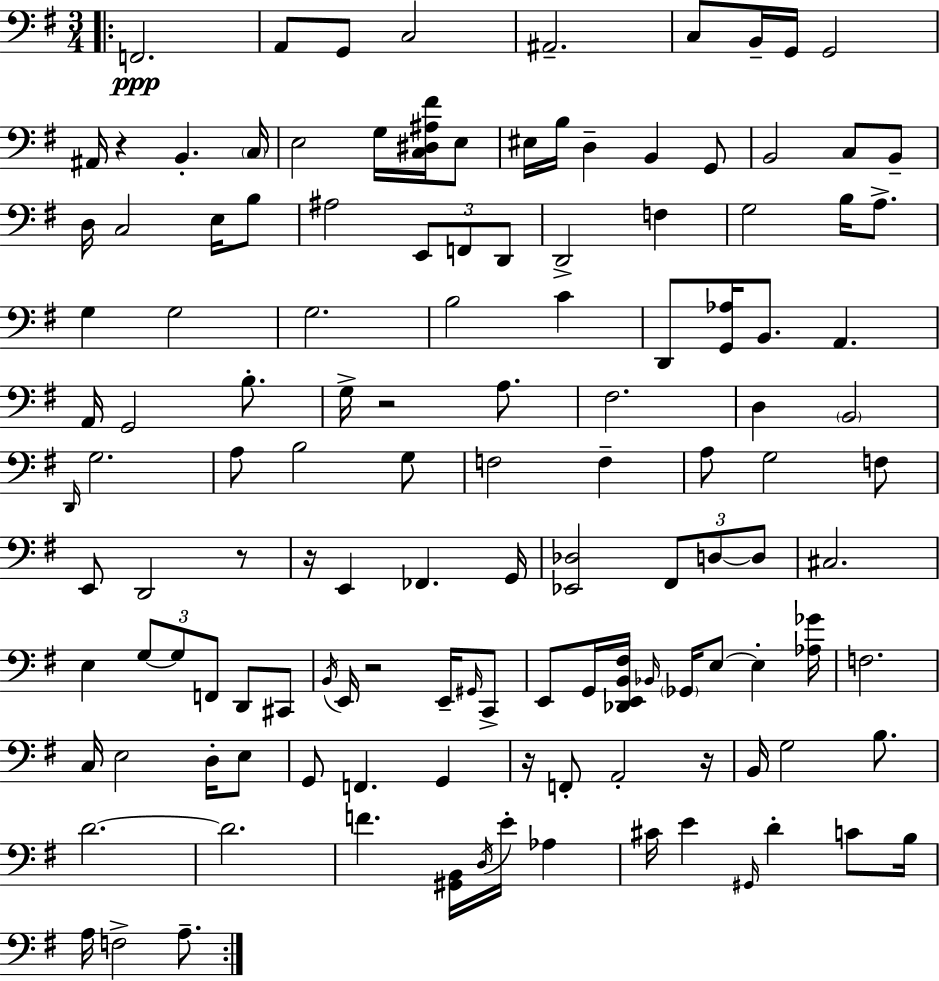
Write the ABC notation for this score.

X:1
T:
M:3/4
L:1/8
K:G clef=bass
|: !ppp!=F,,6 | A,, G,, C,4 | !tenuto!^A,,6 | C, !tenuto!B,,/2 G,,/2 G,,4 |
^A,,/2 z2 .B,,3 C,/2 | E,4 G,/2 [C,^D,^A,F]/2 E, | ^E,/2 B,/2 !tenuto!D,2 B,,2 G,, | B,,4 C, !tenuto!B,, |
D,/2 C,4 E,/2 B, | ^A,4 (3E,, =F,, D,, | !accent!D,,4 =F,2 | G,4 B,/2 !accent!A,3/2 |
G,2 G,4 | G,6 | B,4 C2 | D,, [G,,_A,]/2 B,,3/2 =A,,3 |
A,,/2 G,,4 .B,3/2 | !accent!G,/2 z4 A,3/2 | F,6 | D,2 B,,4 |
{D,,/2} G,6 | A, B,4 G, | =F,4 !tenuto!=F,2 | A, G,4 =F, |
E,, D,,4 z | z/2 E,,2 _F,,3 G,,/2 | [_E,,_D,]4 (3F,, =D,- =D, | ^C,6 |
E,2 (3G,- G, =F,, D,, ^C,, | {/B,,/2} E,,/2 z4 !tenuto!E,,/2 {^G,,/2} !accent!C,, | E,, G,,/2 [_D,,E,,B,,F,]/2 {_B,,/2} _G,,/2 E,- .E,2 [_A,_G]/2 | =F,6 |
C,/2 E,4 .D,/2 E, | G,, =F,,3 G,,2 | z/2 .=F,, .A,,4 z/2 | B,,/2 G,4 B,3/2 |
D6- | D6 | =F3 [^G,,B,,]/2 {/D,/2} .E/2 _A,2 | ^C/2 E2 {^G,,/2} .D2 =C B,/2 |
A,/2 !accent!=F,4 !tenuto!A,3/2 :|